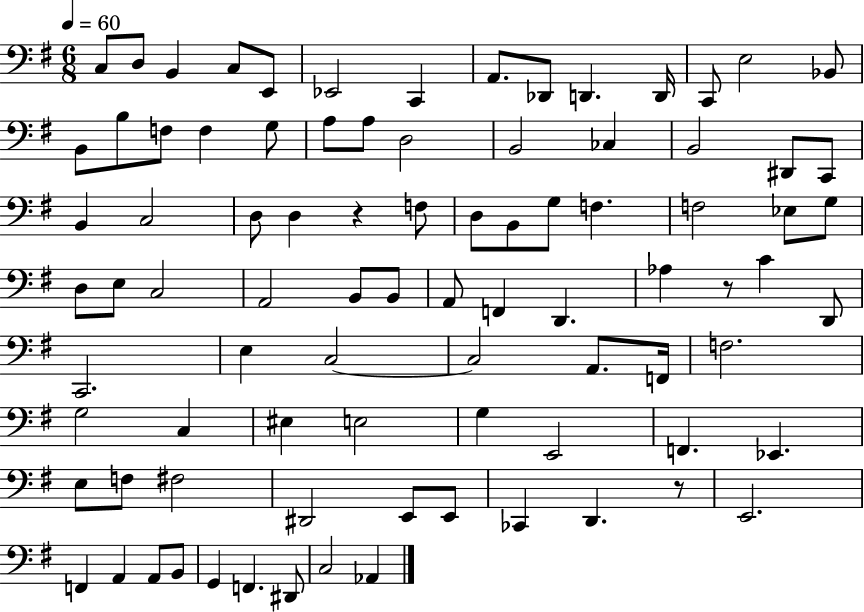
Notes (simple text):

C3/e D3/e B2/q C3/e E2/e Eb2/h C2/q A2/e. Db2/e D2/q. D2/s C2/e E3/h Bb2/e B2/e B3/e F3/e F3/q G3/e A3/e A3/e D3/h B2/h Cb3/q B2/h D#2/e C2/e B2/q C3/h D3/e D3/q R/q F3/e D3/e B2/e G3/e F3/q. F3/h Eb3/e G3/e D3/e E3/e C3/h A2/h B2/e B2/e A2/e F2/q D2/q. Ab3/q R/e C4/q D2/e C2/h. E3/q C3/h C3/h A2/e. F2/s F3/h. G3/h C3/q E#3/q E3/h G3/q E2/h F2/q. Eb2/q. E3/e F3/e F#3/h D#2/h E2/e E2/e Cb2/q D2/q. R/e E2/h. F2/q A2/q A2/e B2/e G2/q F2/q. D#2/e C3/h Ab2/q